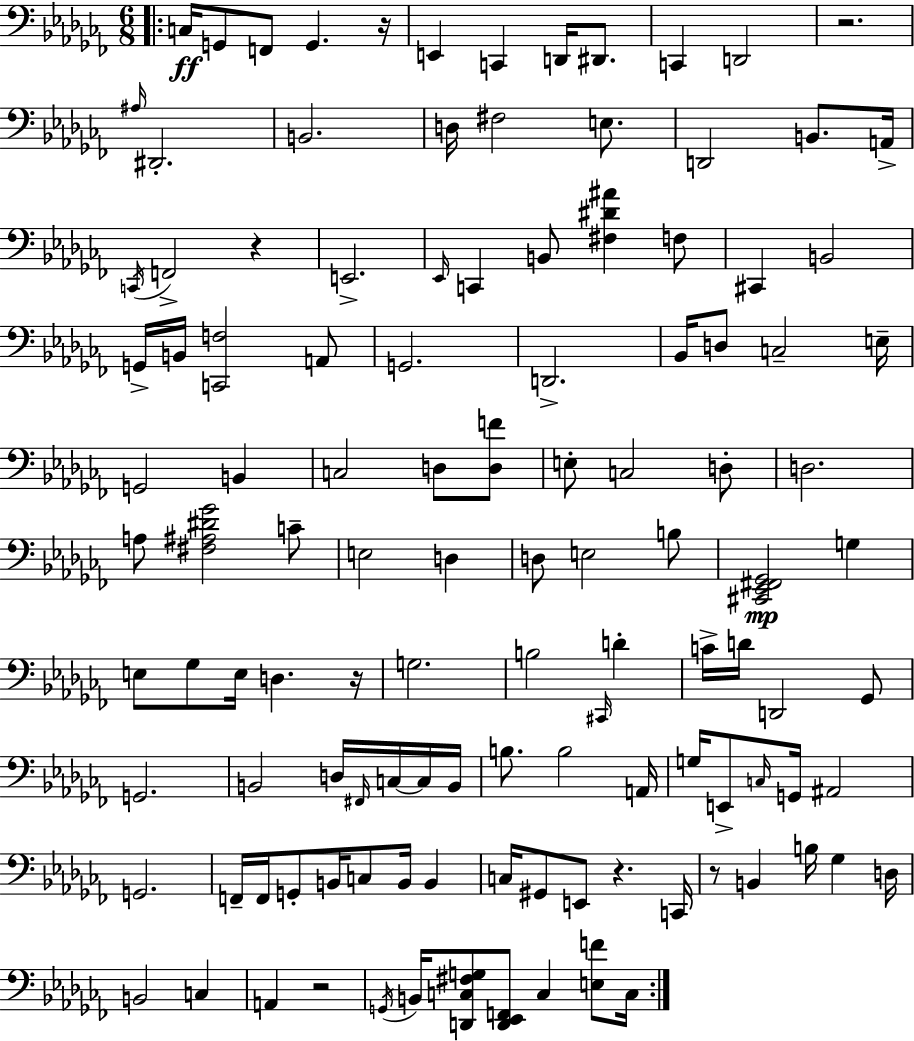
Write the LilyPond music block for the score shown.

{
  \clef bass
  \numericTimeSignature
  \time 6/8
  \key aes \minor
  \repeat volta 2 { \bar ".|:" c16\ff g,8 f,8 g,4. r16 | e,4 c,4 d,16 dis,8. | c,4 d,2 | r2. | \break \grace { ais16 } dis,2.-. | b,2. | d16 fis2 e8. | d,2 b,8. a,16-> | \break \acciaccatura { c,16 } f,2-> r4 | e,2.-> | \grace { ees,16 } c,4 b,8 <fis dis' ais'>4 f8 | cis,4 b,2 | \break g,16-> b,16 <c, f>2 a,8 | g,2. | d,2.-> | bes,16 d8 c2-- e16-- | \break g,2 b,4 | c2 d8 <d f'>8 | e8-. c2 d8-. | d2. | \break a8 <fis ais dis' ges'>2 c'8-- | e2 d4 | d8 e2 b8 | <cis, ees, fis, ges,>2\mp g4 | \break e8 ges8 e16 d4. r16 | g2. | b2 \grace { cis,16 } d'4-. | c'16-> d'16 d,2 ges,8 | \break g,2. | b,2 d16 \grace { fis,16 } c16~ c16 b,16 | b8. b2 a,16 | g16 e,8-> \grace { c16 } g,16 ais,2 | \break g,2. | f,16-- f,16 g,8-. b,16 c8 b,16 b,4 | c16 gis,8 e,8 r4. c,16 | r8 b,4 b16 ges4 d16 | \break b,2 c4 | a,4 r2 | \acciaccatura { g,16 } b,16 <d, c fis g>8 <d, ees, f,>8 c4 <e f'>8 c16 | }
}